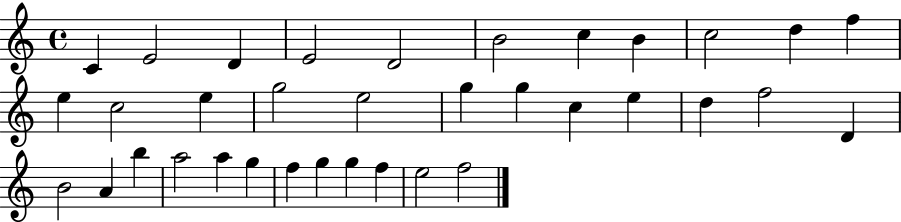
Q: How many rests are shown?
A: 0